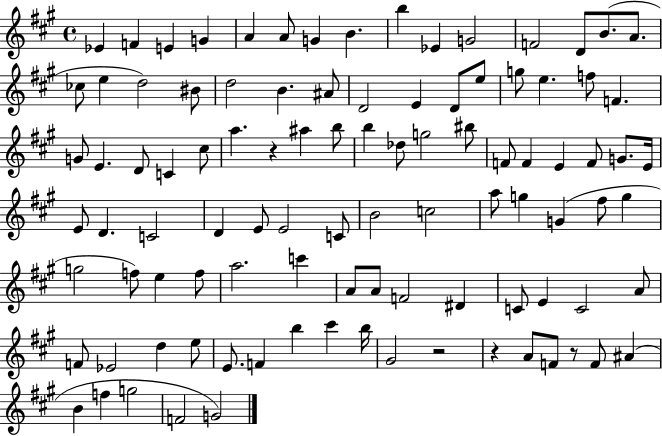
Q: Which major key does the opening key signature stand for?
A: A major